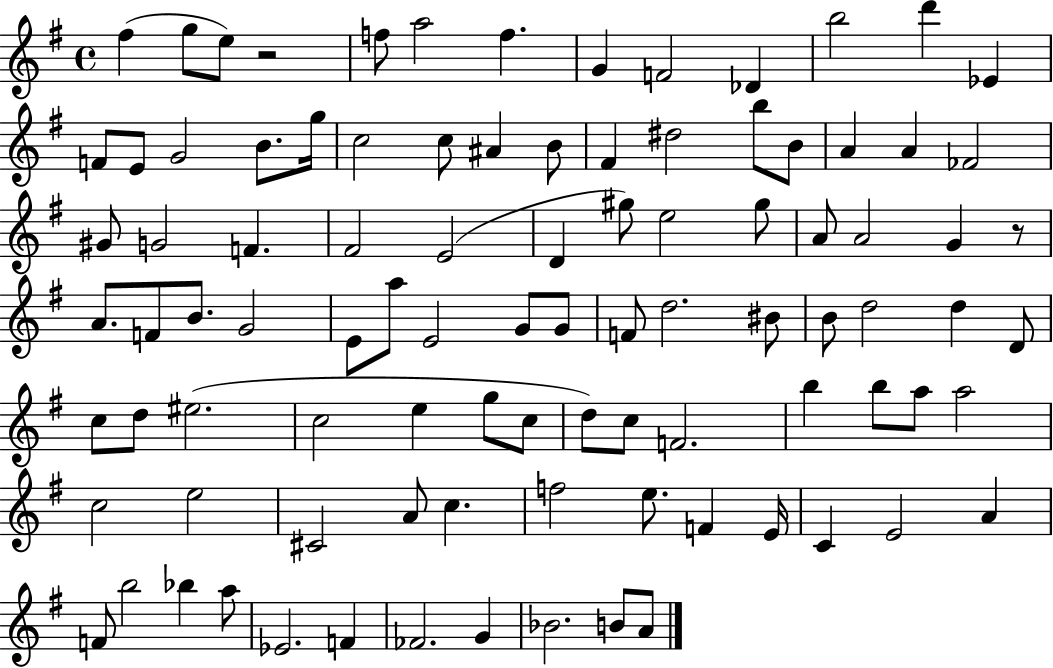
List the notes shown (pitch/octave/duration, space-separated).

F#5/q G5/e E5/e R/h F5/e A5/h F5/q. G4/q F4/h Db4/q B5/h D6/q Eb4/q F4/e E4/e G4/h B4/e. G5/s C5/h C5/e A#4/q B4/e F#4/q D#5/h B5/e B4/e A4/q A4/q Fb4/h G#4/e G4/h F4/q. F#4/h E4/h D4/q G#5/e E5/h G#5/e A4/e A4/h G4/q R/e A4/e. F4/e B4/e. G4/h E4/e A5/e E4/h G4/e G4/e F4/e D5/h. B#4/e B4/e D5/h D5/q D4/e C5/e D5/e E#5/h. C5/h E5/q G5/e C5/e D5/e C5/e F4/h. B5/q B5/e A5/e A5/h C5/h E5/h C#4/h A4/e C5/q. F5/h E5/e. F4/q E4/s C4/q E4/h A4/q F4/e B5/h Bb5/q A5/e Eb4/h. F4/q Fb4/h. G4/q Bb4/h. B4/e A4/e